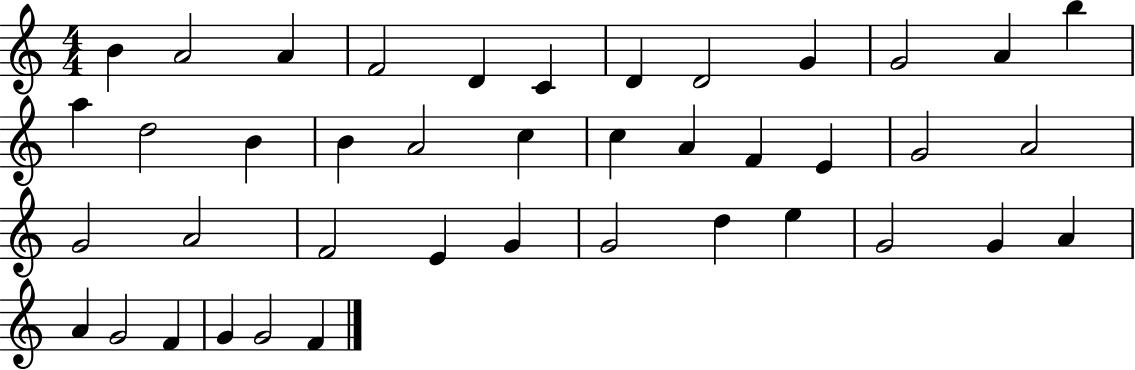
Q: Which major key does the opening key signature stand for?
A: C major